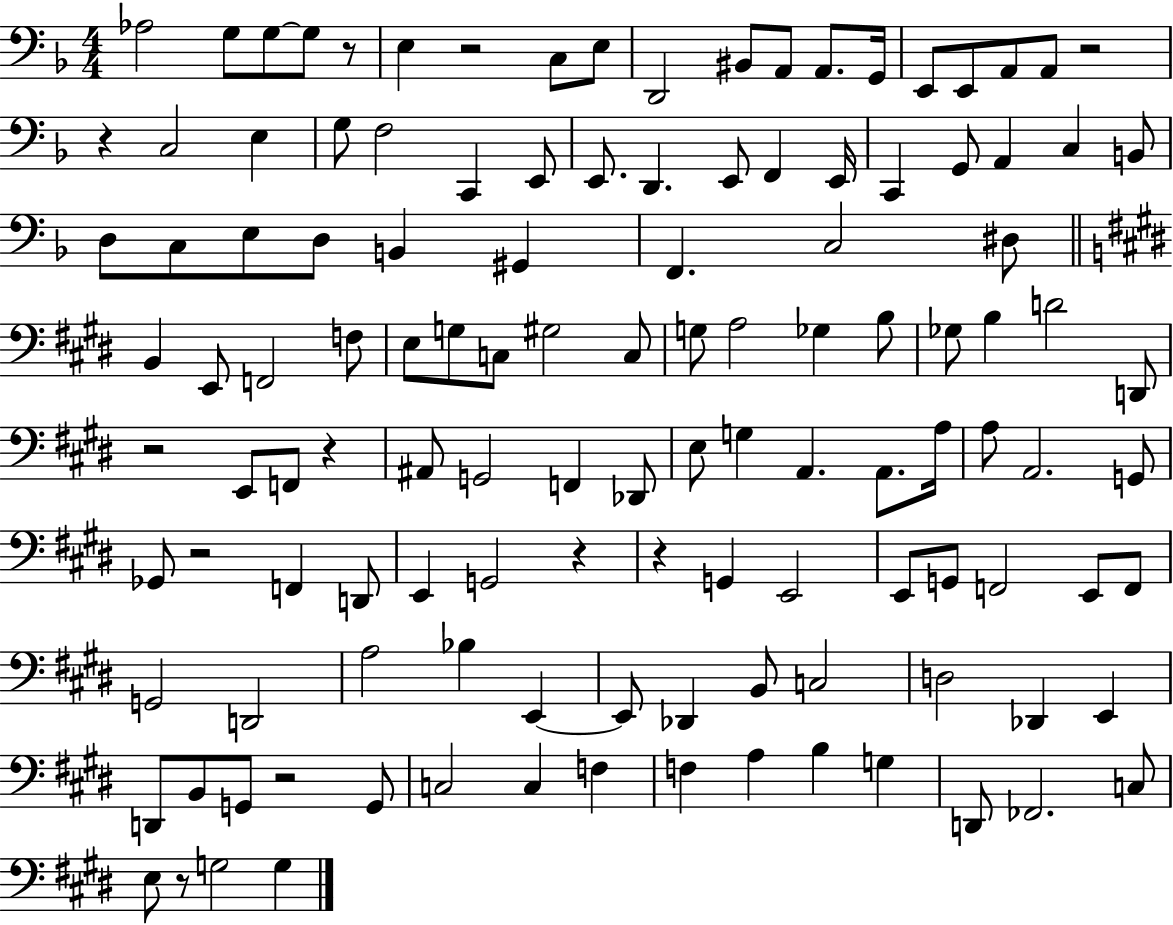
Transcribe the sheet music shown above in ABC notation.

X:1
T:
M:4/4
L:1/8
K:F clef=bass
_A,4 G, G,- G, z | E,2 z4 C, E, | D,,4 ^B,, A,, A,,3/2 G,,/2 | E,, E,, A,, A,, z4 |
z2 C,4 E,2 | G, F,4 C,,2 E,, | E,,3/2 D,,3 E,, F,,2 E,,/2 | C,,2 G,, A,,2 C,2 =B,, |
D, C, E, D, =B,,2 ^G,,2 | F,,3 C,4 ^D, ||
K:E clef=bass
B,,2 E,, =F,,4 =F, | E, =G, =C, ^G,4 =C, | =G, A,4 _G,2 B, | _G, B,2 =D4 =D,, |
z4 E,, =F,, z2 | ^A,, =G,,4 =F,,2 _D,, | E, =G,2 A,,3 A,,3/2 A,/2 | A, A,,6 =G,, |
_G,, z4 =F,,2 =D,, | E,,2 =G,,4 z2 | z2 =G,,2 E,,4 | E,, =G,, =F,,4 E,, =F,, |
=G,,4 =D,,4 | A,4 _B,2 E,,2- | E,, _D,,2 B,, =C,4 | =D,4 _D,,2 E,,2 |
=D,, B,, =G,, z4 =G,, | =C,4 =C,2 =F,2 | =F,2 A,2 B,2 =G,2 | =D,, _F,,6 =C, |
E, z =G,4 =G,2 |]